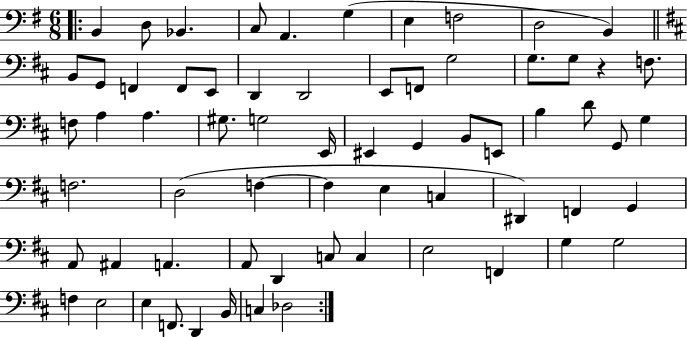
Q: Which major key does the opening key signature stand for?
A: G major